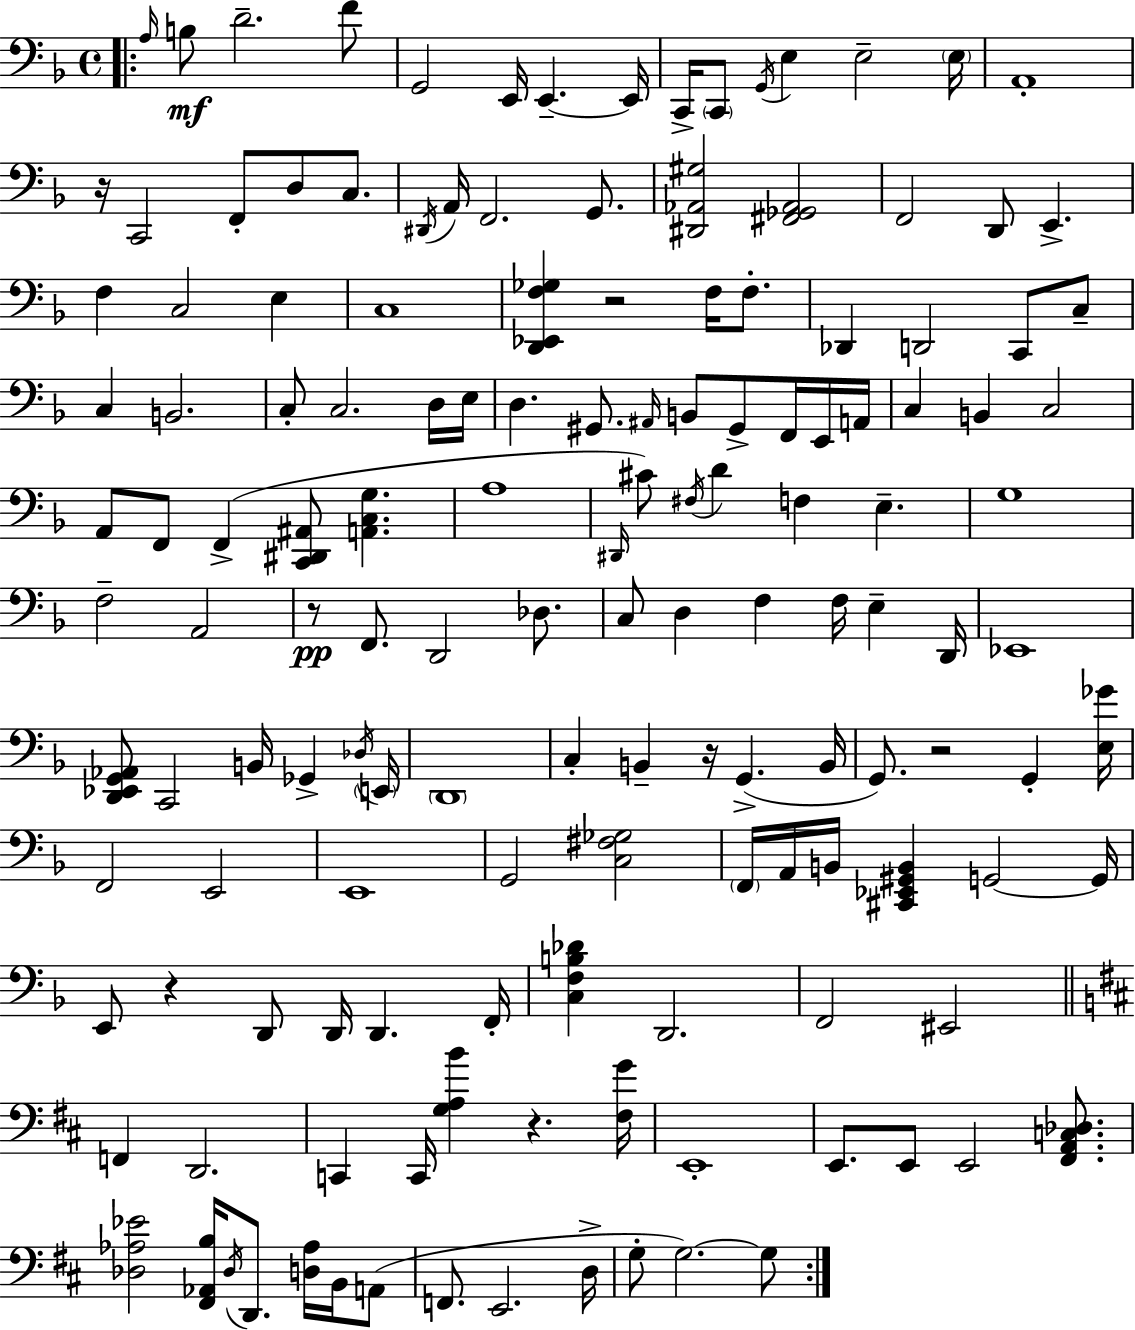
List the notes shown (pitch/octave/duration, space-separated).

{A3/s} B3/e D4/h. F4/e G2/h E2/s E2/q. E2/s C2/s C2/e {G2/s} E3/q E3/h E3/s A2/w R/s C2/h F2/e D3/e C3/e. {D#2/s} A2/s F2/h. G2/e. [D#2,Ab2,G#3]/h [F#2,Gb2,Ab2]/h F2/h D2/e E2/q. F3/q C3/h E3/q C3/w [D2,Eb2,F3,Gb3]/q R/h F3/s F3/e. Db2/q D2/h C2/e C3/e C3/q B2/h. C3/e C3/h. D3/s E3/s D3/q. G#2/e. {A#2/s} B2/e G#2/e F2/s E2/s A2/s C3/q B2/q C3/h A2/e F2/e F2/q [C2,D#2,A#2]/e [A2,C3,G3]/q. A3/w {D#2/s} C#4/e {F#3/s} D4/q F3/q E3/q. G3/w F3/h A2/h R/e F2/e. D2/h Db3/e. C3/e D3/q F3/q F3/s E3/q D2/s Eb2/w [D2,Eb2,G2,Ab2]/e C2/h B2/s Gb2/q {Db3/s} E2/s D2/w C3/q B2/q R/s G2/q. B2/s G2/e. R/h G2/q [E3,Gb4]/s F2/h E2/h E2/w G2/h [C3,F#3,Gb3]/h F2/s A2/s B2/s [C#2,Eb2,G#2,B2]/q G2/h G2/s E2/e R/q D2/e D2/s D2/q. F2/s [C3,F3,B3,Db4]/q D2/h. F2/h E#2/h F2/q D2/h. C2/q C2/s [G3,A3,B4]/q R/q. [F#3,G4]/s E2/w E2/e. E2/e E2/h [F#2,A2,C3,Db3]/e. [Db3,Ab3,Eb4]/h [F#2,Ab2,B3]/s {Db3/s} D2/e. [D3,Ab3]/s B2/s A2/e F2/e. E2/h. D3/s G3/e G3/h. G3/e